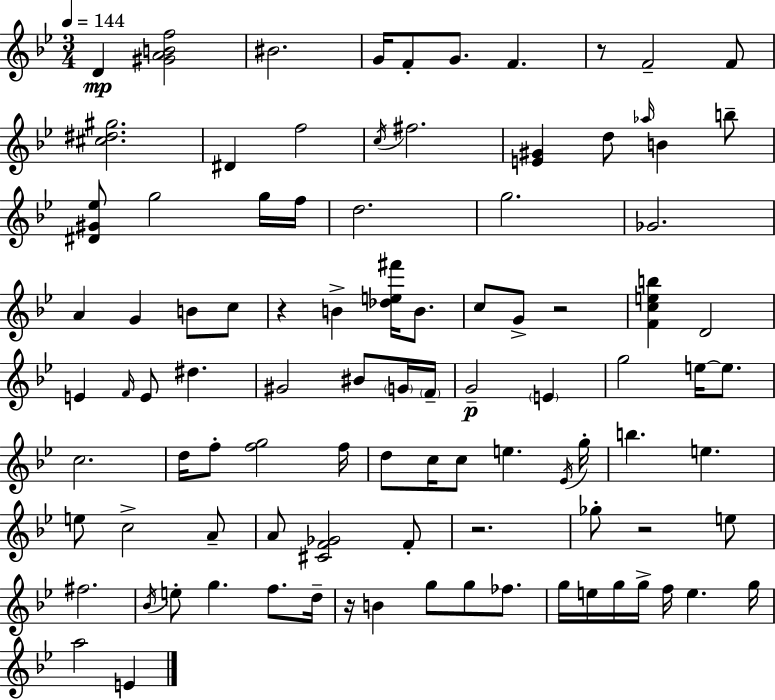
D4/q [G#4,A4,B4,F5]/h B#4/h. G4/s F4/e G4/e. F4/q. R/e F4/h F4/e [C#5,D#5,G#5]/h. D#4/q F5/h {C5/s} F#5/h. [E4,G#4]/q D5/e {Ab5/s} B4/q B5/e [D#4,G#4,Eb5]/e G5/h G5/s F5/s D5/h. G5/h. Gb4/h. A4/q G4/q B4/e C5/e R/q B4/q [Db5,E5,F#6]/s B4/e. C5/e G4/e R/h [F4,C5,E5,B5]/q D4/h E4/q {F4/s} E4/e D#5/q. G#4/h B#4/e G4/s F4/s G4/h E4/q G5/h E5/s E5/e. C5/h. D5/s F5/e [F5,G5]/h F5/s D5/e C5/s C5/e E5/q. {Eb4/s} G5/s B5/q. E5/q. E5/e C5/h A4/e A4/e [C#4,F4,Gb4]/h F4/e R/h. Gb5/e R/h E5/e F#5/h. {Bb4/s} E5/e G5/q. F5/e. D5/s R/s B4/q G5/e G5/e Fb5/e. G5/s E5/s G5/s G5/s F5/s E5/q. G5/s A5/h E4/q